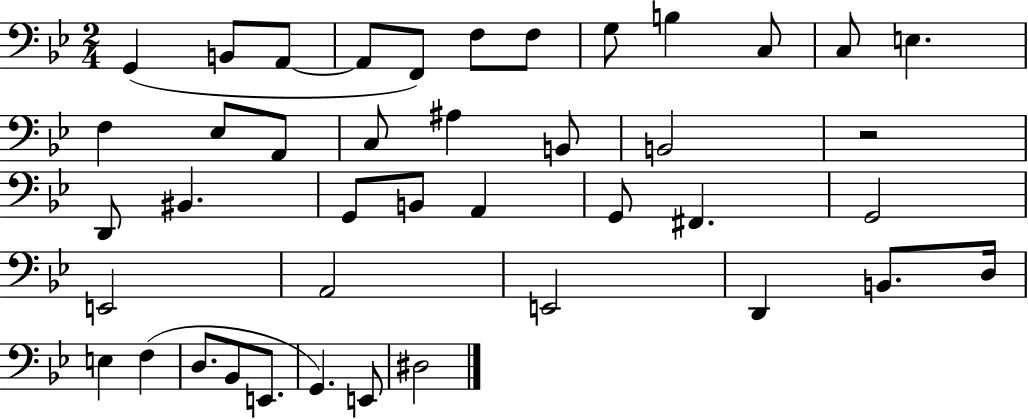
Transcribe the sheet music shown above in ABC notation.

X:1
T:
M:2/4
L:1/8
K:Bb clef=bass
(G,,2 =B,, A,,- | A,, F,,) F, F, | G, =B,2 C, | C, =E,3 |
F,2 E, A,, | C, ^A,2 =B,, | =B,,4 | z4 |
D,, ^B,,3 | G,, =B,, A,,2 | G,, ^F,,3 | G,,4 |
=E,,4 | A,,4 | =E,,4 | D,,2 =B,,3/2 D,/2 |
=E,2 (F,2 | D,3/2 B,, =E,,3/2 | G,,3) =E,, | ^D,4 |]